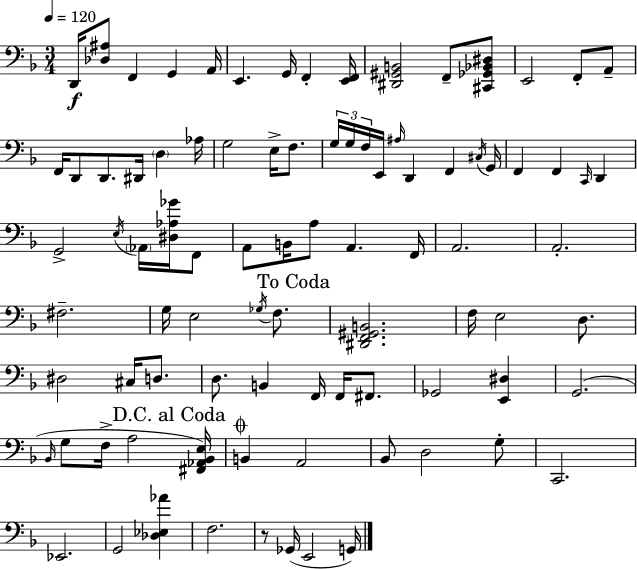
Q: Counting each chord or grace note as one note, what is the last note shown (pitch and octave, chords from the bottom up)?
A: G2